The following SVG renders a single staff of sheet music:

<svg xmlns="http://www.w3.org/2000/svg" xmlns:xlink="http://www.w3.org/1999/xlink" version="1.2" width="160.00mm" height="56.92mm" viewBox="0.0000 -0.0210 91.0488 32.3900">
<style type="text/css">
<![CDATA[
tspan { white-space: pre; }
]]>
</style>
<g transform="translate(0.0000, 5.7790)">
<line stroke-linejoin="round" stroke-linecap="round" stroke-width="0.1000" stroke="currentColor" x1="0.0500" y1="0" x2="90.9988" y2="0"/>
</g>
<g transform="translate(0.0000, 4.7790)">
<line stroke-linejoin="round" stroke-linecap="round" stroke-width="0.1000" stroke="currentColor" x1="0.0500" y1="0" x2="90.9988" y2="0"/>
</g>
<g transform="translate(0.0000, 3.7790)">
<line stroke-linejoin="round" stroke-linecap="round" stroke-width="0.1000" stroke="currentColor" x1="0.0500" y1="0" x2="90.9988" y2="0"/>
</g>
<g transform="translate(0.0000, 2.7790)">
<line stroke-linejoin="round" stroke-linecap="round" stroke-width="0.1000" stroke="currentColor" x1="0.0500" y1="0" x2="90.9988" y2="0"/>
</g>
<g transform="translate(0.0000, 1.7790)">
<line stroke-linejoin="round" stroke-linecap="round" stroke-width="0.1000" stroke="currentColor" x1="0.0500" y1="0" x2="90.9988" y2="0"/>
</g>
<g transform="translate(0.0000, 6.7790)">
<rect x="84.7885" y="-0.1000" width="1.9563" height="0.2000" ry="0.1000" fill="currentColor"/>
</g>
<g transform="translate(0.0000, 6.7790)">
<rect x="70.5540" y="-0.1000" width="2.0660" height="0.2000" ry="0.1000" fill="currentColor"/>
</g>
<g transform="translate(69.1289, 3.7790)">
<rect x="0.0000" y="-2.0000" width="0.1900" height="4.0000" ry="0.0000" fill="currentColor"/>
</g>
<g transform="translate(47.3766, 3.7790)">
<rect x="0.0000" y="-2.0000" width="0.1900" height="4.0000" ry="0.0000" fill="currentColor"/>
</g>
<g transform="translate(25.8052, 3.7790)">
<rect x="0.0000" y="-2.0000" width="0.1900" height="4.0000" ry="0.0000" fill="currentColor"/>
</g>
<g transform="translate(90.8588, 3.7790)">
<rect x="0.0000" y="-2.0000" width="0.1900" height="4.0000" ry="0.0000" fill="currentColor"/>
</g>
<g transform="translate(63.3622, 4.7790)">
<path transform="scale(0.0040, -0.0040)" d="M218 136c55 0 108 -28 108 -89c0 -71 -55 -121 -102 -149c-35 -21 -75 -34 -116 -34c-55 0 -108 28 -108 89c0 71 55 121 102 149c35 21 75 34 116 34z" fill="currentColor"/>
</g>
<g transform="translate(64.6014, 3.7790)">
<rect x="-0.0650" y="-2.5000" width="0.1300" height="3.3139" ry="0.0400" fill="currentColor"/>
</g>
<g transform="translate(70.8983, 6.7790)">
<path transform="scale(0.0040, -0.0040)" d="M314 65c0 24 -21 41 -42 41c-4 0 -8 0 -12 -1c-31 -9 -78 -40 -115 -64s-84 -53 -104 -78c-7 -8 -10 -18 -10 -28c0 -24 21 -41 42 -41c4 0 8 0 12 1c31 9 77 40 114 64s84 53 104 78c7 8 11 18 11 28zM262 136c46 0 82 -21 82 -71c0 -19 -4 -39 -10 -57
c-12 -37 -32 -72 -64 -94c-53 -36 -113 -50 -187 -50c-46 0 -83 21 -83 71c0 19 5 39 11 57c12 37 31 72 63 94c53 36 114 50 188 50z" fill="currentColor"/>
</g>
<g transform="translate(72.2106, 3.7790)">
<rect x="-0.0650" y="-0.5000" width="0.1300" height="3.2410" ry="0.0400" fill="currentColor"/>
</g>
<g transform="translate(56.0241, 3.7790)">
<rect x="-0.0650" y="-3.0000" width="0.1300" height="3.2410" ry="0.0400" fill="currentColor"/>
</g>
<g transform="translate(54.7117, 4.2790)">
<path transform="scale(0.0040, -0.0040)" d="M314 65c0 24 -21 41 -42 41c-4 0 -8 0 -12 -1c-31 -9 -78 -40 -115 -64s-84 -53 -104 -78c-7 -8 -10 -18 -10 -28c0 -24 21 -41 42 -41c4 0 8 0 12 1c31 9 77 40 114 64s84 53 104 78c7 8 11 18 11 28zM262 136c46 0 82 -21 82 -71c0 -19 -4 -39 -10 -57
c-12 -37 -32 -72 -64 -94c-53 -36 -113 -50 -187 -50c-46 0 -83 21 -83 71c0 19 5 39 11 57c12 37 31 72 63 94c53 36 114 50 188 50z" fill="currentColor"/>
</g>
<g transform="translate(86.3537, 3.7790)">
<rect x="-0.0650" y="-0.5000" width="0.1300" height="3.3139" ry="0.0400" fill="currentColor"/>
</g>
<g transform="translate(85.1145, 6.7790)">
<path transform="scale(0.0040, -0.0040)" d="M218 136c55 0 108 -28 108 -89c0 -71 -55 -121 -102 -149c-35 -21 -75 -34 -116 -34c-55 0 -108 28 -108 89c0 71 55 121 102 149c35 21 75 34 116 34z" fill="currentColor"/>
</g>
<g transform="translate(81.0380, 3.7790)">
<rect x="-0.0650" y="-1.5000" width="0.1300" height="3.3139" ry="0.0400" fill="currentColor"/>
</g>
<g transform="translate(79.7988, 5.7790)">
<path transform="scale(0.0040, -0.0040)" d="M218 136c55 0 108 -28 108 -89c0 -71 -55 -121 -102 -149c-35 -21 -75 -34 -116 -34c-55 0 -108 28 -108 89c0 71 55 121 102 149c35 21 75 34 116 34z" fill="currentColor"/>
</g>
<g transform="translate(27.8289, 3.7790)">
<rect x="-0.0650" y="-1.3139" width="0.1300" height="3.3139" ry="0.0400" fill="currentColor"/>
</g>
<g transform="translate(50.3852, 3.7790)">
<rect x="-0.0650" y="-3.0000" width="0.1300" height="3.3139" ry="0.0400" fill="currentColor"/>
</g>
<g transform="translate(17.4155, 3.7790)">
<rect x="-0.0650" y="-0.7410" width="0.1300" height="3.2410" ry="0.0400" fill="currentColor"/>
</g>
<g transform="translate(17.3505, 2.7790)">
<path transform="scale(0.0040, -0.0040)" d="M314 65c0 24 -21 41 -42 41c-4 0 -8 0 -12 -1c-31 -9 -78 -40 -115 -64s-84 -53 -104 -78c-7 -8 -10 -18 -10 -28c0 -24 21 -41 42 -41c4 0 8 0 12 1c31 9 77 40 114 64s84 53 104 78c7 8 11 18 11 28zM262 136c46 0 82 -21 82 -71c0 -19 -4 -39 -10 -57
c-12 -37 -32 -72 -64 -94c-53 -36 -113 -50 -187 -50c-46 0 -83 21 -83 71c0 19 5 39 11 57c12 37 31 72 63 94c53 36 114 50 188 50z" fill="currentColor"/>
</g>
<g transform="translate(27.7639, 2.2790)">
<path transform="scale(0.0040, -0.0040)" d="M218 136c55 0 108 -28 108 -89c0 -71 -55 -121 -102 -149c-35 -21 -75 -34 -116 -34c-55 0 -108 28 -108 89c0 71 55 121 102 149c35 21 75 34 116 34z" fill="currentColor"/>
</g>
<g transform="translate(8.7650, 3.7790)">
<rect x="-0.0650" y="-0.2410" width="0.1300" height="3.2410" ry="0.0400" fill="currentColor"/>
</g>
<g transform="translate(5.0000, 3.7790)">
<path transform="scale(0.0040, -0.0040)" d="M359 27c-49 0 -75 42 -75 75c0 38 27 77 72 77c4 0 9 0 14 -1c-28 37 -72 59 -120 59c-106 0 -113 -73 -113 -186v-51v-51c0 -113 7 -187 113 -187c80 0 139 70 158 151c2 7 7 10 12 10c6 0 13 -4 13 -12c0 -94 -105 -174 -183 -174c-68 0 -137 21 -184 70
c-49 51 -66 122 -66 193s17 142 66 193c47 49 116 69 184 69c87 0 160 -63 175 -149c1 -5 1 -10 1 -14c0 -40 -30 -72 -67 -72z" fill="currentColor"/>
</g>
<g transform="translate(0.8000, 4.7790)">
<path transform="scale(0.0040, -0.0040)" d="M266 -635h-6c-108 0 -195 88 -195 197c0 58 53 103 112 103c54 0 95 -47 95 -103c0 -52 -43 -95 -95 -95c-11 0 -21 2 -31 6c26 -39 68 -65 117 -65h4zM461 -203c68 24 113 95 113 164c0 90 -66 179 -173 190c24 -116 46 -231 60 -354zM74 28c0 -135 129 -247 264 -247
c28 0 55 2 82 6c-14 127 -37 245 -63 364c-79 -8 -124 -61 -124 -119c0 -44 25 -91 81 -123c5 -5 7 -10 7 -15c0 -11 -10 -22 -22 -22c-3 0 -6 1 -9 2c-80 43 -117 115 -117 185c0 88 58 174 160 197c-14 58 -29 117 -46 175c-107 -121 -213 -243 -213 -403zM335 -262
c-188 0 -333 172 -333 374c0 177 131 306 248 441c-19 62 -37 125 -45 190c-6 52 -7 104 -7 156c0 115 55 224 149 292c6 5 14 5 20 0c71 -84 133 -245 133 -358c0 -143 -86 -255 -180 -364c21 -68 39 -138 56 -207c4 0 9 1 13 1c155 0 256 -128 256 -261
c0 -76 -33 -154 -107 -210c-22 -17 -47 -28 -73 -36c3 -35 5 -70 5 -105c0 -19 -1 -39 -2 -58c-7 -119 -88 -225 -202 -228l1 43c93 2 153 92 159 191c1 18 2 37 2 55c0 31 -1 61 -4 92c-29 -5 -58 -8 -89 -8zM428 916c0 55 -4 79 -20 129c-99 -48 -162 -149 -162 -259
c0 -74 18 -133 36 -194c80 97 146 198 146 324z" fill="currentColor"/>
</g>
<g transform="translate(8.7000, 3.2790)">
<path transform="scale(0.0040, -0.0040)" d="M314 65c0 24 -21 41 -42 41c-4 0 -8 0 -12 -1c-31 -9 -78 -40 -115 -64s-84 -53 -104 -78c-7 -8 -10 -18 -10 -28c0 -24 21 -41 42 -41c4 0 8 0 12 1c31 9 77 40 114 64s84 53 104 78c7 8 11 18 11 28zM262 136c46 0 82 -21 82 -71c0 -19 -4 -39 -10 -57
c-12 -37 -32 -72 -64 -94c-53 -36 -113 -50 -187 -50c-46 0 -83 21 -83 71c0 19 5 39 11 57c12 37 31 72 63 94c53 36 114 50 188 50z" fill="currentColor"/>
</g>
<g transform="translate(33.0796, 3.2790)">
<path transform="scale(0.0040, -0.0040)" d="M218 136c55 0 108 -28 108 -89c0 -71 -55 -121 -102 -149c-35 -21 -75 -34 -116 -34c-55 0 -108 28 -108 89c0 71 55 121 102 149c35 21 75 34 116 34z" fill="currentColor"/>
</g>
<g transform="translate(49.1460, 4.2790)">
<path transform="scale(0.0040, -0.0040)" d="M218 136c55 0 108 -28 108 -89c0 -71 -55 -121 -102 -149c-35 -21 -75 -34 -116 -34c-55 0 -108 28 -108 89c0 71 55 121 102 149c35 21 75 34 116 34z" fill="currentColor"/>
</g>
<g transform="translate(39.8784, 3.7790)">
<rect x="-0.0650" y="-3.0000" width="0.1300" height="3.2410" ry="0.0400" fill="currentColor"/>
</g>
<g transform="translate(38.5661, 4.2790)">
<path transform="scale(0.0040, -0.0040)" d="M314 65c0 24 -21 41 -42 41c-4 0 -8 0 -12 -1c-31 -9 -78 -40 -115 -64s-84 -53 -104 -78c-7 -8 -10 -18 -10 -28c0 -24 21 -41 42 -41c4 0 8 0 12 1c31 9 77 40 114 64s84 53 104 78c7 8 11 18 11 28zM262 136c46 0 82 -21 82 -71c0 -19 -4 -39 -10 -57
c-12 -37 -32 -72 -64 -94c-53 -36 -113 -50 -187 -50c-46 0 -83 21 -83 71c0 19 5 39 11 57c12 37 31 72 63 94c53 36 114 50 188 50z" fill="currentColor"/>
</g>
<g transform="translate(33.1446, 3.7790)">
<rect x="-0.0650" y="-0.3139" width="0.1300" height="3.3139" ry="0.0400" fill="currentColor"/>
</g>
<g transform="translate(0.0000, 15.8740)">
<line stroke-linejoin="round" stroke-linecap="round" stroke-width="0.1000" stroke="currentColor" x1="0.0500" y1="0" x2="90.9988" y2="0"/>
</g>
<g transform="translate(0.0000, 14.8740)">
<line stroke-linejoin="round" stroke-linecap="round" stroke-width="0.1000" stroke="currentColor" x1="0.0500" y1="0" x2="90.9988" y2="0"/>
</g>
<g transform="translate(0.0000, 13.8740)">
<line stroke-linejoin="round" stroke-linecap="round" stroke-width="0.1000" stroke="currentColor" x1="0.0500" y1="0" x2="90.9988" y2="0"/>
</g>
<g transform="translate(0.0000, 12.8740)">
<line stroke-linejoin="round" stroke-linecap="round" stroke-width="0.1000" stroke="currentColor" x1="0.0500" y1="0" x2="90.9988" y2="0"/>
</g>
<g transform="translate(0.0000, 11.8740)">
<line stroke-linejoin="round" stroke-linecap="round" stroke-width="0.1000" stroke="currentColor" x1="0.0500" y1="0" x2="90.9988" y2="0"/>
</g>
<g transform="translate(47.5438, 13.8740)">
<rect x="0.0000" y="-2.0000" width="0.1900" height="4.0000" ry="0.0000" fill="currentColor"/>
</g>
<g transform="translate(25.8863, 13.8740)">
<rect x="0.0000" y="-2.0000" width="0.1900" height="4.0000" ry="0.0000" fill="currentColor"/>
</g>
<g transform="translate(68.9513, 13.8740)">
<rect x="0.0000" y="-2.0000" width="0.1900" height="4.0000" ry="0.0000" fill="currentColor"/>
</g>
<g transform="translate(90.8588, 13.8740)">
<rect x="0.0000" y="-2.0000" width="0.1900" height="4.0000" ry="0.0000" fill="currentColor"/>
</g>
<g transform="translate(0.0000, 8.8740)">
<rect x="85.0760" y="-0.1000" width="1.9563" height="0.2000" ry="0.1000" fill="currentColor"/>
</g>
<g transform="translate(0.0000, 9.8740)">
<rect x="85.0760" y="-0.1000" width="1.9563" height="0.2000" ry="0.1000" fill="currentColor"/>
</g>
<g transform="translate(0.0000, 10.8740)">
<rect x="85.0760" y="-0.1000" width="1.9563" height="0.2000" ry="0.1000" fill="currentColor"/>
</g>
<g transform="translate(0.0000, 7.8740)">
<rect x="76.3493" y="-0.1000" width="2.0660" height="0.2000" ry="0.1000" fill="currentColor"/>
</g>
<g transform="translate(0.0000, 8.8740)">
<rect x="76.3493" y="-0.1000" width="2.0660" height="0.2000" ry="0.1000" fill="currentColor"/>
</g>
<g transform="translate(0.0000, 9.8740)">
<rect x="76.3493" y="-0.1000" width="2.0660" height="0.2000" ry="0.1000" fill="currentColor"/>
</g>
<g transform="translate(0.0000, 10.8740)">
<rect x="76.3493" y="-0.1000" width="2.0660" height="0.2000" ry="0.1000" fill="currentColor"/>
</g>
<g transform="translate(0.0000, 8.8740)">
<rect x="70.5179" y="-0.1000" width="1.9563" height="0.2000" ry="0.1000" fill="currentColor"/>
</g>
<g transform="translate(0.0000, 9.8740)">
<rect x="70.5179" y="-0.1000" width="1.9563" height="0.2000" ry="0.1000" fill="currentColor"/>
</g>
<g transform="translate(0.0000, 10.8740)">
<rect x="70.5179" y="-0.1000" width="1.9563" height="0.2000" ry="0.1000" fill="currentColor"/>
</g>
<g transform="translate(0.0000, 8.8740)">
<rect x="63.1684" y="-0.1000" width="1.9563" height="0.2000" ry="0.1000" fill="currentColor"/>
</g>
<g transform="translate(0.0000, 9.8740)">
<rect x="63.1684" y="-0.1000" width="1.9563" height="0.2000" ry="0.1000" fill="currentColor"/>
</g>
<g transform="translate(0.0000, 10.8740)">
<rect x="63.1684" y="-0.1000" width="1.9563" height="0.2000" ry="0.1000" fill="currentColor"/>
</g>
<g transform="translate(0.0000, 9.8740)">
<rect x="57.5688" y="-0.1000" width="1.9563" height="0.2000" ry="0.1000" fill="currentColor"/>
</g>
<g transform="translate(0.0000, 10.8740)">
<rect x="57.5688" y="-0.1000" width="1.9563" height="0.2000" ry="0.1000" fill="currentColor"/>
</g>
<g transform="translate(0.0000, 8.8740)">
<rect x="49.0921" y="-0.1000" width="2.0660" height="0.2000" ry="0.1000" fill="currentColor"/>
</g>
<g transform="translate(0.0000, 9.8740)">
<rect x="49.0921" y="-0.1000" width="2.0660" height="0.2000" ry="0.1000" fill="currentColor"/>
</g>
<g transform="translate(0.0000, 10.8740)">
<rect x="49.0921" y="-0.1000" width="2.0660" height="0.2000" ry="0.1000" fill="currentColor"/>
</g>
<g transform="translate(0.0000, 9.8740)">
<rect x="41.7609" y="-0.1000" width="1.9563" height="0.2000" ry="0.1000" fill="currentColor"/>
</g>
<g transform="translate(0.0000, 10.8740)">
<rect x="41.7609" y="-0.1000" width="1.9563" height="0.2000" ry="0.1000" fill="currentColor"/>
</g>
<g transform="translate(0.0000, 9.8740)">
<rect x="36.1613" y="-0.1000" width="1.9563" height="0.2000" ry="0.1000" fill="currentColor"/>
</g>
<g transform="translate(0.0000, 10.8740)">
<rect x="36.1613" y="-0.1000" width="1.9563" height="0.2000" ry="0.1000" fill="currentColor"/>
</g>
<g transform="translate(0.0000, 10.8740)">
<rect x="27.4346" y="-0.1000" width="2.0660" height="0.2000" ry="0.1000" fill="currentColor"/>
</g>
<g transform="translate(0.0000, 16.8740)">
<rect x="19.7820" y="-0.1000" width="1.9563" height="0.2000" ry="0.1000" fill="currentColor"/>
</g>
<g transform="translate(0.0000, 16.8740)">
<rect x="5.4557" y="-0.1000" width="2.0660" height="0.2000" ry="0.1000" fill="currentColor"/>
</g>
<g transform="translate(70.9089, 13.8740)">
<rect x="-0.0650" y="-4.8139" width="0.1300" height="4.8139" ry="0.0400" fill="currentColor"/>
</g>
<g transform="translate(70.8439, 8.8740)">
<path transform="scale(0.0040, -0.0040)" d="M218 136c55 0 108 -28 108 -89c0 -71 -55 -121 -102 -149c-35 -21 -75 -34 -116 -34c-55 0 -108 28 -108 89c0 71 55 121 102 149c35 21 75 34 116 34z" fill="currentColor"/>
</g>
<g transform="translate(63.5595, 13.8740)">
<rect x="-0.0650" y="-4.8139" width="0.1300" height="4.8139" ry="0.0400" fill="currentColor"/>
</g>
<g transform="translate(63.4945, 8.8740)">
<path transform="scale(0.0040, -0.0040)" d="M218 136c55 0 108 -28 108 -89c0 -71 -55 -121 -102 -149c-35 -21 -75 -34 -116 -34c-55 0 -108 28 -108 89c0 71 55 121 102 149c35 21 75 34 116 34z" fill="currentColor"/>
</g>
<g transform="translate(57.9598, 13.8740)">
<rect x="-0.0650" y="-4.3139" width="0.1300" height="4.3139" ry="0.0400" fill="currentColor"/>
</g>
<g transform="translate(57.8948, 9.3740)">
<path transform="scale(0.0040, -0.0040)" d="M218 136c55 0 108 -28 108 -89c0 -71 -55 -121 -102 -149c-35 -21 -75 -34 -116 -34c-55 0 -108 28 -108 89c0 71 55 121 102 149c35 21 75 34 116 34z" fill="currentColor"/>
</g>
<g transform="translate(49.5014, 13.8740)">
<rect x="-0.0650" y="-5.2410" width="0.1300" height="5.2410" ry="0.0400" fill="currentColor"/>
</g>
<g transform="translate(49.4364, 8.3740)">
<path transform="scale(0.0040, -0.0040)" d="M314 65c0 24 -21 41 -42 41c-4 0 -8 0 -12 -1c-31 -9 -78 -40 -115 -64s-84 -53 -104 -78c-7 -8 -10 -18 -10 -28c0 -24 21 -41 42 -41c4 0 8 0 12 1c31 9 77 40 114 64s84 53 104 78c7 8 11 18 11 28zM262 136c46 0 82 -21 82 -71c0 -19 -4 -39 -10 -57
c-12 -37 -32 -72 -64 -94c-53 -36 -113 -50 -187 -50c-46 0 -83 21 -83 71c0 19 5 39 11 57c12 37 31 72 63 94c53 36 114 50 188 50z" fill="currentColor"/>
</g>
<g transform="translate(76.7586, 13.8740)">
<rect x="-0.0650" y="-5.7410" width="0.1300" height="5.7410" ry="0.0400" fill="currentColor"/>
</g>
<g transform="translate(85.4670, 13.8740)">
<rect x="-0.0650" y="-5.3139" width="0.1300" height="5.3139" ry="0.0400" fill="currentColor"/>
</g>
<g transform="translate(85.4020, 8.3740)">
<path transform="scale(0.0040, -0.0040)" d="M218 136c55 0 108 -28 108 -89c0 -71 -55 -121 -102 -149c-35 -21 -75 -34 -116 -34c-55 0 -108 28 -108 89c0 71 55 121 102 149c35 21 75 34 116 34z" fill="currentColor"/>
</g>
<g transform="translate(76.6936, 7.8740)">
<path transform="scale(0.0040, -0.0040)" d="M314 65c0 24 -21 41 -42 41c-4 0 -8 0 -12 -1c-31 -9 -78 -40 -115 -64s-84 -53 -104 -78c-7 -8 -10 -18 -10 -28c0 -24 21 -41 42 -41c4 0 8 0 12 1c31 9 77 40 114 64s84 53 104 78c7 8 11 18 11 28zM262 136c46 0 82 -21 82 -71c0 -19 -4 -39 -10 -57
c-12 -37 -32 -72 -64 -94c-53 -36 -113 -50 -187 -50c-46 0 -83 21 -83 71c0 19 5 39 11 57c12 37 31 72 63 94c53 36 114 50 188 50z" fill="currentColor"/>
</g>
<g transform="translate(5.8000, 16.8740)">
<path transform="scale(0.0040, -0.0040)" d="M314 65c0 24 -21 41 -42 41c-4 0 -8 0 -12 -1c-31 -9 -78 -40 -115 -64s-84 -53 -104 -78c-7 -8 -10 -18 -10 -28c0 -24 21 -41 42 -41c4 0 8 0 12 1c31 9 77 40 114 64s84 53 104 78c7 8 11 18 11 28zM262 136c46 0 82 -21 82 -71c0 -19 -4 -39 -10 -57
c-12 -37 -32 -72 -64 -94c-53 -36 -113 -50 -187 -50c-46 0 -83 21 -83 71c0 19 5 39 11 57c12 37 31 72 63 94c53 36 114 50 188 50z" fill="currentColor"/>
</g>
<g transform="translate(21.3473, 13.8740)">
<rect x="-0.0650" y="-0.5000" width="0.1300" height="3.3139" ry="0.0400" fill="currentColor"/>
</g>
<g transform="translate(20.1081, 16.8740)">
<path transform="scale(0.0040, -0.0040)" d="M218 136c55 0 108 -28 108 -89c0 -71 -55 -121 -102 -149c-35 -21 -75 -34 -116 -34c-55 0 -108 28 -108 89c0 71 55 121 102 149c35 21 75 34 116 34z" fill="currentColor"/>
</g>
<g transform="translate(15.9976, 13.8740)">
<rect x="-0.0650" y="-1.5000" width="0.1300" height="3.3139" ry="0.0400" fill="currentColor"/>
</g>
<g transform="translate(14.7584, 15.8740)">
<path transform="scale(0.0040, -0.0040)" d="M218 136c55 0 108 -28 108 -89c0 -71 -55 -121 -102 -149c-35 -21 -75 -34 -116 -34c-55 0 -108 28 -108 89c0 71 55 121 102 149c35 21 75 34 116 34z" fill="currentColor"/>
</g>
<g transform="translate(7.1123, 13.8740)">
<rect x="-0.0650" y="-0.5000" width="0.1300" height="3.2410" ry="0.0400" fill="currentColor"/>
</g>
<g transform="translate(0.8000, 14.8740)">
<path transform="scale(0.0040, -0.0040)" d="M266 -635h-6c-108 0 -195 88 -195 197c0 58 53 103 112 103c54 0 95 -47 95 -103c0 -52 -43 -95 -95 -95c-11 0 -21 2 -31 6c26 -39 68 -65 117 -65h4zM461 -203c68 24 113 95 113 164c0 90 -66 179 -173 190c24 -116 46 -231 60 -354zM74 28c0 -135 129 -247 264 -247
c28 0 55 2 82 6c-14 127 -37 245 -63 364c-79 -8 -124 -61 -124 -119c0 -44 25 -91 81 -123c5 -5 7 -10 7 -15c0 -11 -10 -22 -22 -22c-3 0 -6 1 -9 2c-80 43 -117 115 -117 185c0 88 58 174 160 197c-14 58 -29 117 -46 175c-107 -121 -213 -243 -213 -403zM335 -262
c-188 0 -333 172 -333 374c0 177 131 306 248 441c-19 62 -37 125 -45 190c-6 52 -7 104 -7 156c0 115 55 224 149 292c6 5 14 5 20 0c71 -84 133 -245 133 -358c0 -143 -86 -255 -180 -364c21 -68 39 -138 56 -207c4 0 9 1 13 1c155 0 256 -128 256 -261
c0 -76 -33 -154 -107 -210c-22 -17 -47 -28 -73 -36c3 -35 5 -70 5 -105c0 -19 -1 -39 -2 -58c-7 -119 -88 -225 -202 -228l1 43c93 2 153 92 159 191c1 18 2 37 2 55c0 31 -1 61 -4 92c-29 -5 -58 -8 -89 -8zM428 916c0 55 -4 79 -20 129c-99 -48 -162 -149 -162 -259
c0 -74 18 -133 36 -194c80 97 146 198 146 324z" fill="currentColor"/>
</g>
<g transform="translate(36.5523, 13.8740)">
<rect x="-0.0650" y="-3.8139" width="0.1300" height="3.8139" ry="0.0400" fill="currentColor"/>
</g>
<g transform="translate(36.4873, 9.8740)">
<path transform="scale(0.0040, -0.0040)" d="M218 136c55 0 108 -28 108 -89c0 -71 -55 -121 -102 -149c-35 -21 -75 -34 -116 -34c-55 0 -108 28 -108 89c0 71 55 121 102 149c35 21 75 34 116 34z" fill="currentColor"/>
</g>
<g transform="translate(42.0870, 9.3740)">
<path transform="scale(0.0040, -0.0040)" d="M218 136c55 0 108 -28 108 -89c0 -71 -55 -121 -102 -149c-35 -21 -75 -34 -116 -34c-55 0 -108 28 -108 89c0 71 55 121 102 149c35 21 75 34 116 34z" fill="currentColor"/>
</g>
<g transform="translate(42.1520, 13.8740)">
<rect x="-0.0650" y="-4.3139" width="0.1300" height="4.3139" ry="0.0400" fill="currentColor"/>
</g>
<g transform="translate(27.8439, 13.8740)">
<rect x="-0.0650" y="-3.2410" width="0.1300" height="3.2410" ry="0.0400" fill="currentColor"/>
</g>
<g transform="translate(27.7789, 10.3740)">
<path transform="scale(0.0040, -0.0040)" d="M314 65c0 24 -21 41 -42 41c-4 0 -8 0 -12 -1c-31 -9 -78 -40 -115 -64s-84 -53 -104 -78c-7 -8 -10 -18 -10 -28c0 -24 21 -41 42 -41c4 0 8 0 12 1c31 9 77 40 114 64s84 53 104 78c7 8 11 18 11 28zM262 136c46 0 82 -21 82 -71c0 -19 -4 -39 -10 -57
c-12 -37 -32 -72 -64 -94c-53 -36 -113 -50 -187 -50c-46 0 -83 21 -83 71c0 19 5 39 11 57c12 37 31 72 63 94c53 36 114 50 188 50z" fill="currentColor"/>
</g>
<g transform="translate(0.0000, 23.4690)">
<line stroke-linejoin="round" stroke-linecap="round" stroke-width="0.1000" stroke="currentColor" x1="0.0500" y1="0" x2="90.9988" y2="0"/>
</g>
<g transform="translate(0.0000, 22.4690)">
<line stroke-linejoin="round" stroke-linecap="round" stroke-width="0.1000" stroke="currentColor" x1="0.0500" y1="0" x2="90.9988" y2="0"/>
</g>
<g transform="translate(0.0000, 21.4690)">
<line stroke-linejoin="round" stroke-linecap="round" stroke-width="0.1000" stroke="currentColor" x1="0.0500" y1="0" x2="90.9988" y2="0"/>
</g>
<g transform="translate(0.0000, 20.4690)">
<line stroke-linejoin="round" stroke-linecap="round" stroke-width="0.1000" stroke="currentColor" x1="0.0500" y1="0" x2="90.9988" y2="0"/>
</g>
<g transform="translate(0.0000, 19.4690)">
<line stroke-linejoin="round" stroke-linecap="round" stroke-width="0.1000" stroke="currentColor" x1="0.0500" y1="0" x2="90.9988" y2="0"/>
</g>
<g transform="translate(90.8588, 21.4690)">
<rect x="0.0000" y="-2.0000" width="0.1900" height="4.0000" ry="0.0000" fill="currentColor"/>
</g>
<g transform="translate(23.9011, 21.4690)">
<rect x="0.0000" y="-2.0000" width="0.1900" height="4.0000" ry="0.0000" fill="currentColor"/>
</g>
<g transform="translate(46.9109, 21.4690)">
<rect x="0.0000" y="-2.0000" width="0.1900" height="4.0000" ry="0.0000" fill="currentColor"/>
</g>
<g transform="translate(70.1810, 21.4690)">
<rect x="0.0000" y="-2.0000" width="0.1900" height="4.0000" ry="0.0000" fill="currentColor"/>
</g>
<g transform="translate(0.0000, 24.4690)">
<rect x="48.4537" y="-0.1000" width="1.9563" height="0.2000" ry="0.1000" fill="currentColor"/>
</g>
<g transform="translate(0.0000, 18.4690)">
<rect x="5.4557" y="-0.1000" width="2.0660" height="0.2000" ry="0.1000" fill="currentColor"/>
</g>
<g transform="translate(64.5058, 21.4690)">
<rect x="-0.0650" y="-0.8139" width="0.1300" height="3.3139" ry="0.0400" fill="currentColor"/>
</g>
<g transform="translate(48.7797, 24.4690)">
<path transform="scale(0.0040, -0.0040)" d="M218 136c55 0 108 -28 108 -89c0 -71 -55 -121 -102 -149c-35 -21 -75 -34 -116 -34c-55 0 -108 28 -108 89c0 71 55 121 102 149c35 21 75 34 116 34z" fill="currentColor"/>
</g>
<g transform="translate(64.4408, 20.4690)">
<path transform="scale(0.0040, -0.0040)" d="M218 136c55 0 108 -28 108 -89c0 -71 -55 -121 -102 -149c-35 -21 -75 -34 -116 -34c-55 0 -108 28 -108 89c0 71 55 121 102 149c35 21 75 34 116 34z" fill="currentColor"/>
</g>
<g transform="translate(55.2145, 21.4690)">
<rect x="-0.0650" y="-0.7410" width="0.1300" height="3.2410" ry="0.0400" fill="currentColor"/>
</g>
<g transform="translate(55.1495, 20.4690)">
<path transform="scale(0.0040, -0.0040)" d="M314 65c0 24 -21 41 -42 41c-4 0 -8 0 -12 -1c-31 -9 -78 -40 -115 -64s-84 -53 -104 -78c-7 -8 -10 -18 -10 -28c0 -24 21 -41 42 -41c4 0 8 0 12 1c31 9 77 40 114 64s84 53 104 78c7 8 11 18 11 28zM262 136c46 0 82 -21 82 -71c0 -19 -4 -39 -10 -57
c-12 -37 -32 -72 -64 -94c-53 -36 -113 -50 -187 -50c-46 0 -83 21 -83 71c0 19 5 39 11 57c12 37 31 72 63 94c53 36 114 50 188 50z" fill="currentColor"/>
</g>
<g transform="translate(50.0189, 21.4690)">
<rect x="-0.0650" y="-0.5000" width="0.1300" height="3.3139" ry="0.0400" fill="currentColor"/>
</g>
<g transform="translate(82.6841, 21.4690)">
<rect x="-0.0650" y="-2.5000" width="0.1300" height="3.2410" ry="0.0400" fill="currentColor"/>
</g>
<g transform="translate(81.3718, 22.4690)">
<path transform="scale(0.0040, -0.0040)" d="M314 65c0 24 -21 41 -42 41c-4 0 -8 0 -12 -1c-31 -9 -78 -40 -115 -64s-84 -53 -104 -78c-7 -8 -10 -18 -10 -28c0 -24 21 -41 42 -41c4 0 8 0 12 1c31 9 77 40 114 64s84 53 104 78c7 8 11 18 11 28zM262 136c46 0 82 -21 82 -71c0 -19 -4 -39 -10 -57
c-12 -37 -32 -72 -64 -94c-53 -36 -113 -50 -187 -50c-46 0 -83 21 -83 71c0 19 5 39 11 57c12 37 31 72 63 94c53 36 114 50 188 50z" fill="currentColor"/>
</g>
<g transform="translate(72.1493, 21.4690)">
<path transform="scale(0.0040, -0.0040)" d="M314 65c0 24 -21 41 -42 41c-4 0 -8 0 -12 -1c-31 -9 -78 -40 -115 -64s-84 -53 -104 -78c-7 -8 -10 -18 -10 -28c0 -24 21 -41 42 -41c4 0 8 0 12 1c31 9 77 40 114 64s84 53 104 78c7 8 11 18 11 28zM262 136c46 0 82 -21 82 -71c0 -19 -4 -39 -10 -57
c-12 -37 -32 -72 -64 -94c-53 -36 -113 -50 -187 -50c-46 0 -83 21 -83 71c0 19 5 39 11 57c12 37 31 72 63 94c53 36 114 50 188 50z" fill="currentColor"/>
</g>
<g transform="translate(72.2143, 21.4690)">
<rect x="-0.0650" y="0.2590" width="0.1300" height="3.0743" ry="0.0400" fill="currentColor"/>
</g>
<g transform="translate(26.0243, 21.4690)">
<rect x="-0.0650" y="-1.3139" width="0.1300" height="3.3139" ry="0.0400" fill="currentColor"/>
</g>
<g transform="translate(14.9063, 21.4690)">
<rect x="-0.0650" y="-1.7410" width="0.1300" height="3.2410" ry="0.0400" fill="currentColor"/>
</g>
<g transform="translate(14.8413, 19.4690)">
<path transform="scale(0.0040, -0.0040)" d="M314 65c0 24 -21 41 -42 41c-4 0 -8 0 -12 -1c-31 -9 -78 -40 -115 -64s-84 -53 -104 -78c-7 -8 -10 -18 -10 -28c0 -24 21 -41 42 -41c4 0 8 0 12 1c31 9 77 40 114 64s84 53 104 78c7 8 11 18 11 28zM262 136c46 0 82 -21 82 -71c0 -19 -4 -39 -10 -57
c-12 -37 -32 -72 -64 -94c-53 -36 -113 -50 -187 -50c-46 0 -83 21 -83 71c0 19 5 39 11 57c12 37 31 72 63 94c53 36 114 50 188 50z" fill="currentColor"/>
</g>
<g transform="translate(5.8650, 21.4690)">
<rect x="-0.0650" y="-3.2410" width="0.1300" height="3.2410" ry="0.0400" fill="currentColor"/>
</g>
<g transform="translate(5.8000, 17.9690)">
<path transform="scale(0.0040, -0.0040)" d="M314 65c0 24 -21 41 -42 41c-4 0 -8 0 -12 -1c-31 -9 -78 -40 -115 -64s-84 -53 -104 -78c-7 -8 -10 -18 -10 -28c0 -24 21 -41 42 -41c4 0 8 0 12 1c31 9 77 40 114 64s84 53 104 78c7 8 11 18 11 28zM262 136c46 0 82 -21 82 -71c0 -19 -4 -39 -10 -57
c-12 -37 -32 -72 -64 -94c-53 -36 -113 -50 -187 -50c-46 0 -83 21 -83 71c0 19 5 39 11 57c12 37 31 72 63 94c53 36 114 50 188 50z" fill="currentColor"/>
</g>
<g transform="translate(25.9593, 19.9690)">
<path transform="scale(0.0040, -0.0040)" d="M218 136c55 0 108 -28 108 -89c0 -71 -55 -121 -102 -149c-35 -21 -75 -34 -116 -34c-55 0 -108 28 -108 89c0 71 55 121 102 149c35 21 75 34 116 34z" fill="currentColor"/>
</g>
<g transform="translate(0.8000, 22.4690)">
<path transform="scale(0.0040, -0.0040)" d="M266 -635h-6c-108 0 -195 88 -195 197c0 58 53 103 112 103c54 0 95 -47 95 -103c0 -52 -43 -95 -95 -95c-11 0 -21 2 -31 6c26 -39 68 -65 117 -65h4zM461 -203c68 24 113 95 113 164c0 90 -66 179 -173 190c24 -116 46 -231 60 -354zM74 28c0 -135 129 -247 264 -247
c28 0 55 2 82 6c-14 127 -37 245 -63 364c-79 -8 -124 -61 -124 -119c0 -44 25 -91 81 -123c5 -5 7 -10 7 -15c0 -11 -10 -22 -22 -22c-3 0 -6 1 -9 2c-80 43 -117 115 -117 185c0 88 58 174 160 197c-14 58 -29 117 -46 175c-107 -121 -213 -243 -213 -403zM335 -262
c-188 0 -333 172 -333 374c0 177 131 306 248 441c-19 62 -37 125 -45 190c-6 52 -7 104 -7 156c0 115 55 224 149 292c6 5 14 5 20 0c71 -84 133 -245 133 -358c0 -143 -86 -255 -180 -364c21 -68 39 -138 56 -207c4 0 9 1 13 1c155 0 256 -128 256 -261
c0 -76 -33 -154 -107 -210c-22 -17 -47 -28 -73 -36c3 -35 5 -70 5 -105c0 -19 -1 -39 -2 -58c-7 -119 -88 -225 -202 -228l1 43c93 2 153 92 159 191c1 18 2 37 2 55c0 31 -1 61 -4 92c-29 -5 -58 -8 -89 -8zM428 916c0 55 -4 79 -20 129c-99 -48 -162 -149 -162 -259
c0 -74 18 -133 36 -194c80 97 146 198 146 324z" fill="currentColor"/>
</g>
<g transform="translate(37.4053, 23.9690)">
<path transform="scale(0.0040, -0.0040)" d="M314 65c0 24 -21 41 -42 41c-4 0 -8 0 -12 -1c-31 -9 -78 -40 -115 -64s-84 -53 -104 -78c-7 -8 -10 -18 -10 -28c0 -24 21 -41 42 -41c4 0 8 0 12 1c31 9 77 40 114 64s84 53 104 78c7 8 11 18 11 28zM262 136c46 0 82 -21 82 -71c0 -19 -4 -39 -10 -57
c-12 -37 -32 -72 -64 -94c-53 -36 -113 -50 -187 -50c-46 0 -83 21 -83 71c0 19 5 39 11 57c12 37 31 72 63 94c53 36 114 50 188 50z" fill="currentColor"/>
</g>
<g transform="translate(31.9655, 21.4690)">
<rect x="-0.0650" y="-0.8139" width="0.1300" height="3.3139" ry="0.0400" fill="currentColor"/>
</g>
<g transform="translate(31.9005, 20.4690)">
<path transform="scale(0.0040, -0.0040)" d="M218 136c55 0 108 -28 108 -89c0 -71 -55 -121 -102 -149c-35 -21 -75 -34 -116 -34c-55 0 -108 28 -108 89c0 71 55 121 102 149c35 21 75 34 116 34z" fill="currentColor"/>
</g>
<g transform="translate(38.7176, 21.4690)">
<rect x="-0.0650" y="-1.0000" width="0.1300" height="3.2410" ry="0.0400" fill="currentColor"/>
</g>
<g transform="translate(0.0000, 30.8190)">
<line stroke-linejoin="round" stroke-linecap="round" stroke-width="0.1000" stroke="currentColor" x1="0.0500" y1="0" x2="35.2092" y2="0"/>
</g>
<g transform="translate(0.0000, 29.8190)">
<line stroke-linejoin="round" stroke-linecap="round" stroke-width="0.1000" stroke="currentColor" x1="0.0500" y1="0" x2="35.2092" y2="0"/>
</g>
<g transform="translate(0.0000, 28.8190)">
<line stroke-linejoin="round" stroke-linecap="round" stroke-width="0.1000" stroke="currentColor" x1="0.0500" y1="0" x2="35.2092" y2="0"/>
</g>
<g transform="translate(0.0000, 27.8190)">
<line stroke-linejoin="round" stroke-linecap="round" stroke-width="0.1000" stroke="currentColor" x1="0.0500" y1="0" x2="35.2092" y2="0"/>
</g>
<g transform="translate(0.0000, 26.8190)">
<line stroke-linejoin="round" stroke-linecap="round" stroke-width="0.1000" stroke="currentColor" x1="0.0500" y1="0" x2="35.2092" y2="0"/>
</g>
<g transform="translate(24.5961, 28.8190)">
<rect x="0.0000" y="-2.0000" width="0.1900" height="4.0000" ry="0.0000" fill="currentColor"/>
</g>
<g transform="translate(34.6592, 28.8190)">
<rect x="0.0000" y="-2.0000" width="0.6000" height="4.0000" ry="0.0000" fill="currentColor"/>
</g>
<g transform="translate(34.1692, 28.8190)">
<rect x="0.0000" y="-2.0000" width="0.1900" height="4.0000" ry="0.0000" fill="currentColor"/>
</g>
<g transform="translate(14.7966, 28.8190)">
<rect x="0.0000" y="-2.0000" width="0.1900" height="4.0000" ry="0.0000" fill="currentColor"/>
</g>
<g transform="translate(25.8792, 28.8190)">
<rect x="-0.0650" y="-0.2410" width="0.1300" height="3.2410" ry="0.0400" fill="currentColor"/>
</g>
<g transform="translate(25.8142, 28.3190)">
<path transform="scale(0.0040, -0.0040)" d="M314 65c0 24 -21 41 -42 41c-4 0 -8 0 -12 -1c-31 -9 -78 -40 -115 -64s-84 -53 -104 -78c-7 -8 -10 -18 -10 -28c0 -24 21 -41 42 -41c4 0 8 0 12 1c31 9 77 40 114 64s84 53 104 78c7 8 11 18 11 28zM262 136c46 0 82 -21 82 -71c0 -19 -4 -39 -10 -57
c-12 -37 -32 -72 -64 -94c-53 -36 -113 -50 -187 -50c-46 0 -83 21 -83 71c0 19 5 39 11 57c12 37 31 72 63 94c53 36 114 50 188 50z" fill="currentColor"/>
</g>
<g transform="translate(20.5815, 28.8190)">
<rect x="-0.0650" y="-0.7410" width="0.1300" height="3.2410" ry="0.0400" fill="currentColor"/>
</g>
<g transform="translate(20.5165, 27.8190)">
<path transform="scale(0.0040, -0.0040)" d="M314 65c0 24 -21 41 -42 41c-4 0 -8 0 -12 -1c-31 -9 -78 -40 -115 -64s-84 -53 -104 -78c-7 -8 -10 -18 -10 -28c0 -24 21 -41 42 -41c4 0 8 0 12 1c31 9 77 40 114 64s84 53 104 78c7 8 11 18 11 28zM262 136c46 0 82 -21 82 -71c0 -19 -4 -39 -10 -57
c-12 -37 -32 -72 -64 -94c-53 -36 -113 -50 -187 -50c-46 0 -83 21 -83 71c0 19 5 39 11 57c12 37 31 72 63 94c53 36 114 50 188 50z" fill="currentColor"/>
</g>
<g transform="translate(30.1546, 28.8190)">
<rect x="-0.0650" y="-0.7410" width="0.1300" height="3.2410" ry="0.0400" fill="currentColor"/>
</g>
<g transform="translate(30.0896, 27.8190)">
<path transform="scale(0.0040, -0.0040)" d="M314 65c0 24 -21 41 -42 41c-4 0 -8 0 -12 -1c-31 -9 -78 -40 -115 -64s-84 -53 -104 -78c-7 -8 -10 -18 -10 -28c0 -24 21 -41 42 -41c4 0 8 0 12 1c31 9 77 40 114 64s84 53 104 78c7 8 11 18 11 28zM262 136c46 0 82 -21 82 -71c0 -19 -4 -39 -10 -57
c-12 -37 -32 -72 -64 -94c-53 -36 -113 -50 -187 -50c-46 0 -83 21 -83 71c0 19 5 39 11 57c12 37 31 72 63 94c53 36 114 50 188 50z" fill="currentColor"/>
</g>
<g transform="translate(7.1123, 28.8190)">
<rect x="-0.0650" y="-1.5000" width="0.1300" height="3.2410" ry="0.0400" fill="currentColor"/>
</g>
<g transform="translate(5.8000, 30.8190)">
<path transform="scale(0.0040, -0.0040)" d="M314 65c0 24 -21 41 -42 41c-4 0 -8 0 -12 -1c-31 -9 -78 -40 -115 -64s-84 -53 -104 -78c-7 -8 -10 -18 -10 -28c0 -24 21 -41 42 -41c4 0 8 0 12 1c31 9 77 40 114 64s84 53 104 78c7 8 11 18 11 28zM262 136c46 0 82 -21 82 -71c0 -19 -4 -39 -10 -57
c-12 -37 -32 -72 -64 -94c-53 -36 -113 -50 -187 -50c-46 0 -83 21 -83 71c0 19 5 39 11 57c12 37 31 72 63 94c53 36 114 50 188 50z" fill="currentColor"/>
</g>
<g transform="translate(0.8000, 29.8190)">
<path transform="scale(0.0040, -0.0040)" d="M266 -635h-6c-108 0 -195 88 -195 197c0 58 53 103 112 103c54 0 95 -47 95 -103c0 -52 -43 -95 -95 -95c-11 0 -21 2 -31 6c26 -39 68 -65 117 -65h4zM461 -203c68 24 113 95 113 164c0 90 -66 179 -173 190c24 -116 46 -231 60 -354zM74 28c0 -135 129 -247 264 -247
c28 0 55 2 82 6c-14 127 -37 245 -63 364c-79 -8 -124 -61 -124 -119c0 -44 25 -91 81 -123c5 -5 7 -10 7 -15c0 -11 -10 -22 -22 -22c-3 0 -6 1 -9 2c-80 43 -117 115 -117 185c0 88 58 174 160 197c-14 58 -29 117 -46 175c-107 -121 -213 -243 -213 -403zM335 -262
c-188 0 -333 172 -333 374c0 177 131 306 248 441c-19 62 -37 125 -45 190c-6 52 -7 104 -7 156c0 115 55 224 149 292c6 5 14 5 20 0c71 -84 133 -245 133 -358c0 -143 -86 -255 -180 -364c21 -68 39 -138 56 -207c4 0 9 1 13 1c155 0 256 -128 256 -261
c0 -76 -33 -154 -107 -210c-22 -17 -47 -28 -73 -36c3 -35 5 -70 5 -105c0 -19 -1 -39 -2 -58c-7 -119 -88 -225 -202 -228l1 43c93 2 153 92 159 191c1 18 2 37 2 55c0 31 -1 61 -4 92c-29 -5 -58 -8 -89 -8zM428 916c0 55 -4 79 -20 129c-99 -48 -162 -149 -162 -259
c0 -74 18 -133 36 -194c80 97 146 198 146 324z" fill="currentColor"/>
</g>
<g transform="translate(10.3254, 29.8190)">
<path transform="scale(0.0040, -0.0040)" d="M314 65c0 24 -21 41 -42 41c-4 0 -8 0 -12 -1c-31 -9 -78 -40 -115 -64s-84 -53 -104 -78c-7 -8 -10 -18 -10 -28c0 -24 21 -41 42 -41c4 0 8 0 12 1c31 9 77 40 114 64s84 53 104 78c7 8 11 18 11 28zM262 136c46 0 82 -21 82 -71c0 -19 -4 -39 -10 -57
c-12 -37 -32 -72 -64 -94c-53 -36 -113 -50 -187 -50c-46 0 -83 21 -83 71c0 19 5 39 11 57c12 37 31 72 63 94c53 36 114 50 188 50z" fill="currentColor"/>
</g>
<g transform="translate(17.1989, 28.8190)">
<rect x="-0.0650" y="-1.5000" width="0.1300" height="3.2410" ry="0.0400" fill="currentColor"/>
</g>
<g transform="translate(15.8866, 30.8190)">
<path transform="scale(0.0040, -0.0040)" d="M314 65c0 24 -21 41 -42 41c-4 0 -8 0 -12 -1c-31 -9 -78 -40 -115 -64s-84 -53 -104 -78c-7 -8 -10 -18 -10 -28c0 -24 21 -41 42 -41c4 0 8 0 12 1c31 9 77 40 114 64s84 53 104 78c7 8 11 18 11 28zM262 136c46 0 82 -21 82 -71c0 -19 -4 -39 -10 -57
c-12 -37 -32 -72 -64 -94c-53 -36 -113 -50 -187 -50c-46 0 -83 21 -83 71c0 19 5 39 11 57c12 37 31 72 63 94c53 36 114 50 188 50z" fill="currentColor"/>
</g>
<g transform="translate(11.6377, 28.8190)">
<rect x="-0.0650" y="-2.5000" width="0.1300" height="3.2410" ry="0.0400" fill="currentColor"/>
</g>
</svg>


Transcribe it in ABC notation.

X:1
T:
M:C
L:1/8
K:C
c4 d4 | e2 c2 A4 | A2 A4 G2 | C4 E2 C2 |
C4 E2 C2 | b4 c'2 d'2 | f'4 d'2 e'2 | e'2 g'4 f'2 |
b4 f4 | e2 d2 D4 | C2 d4 d2 | B4 G4 |
E4 G4 | E4 d4 | c4 d4 |]